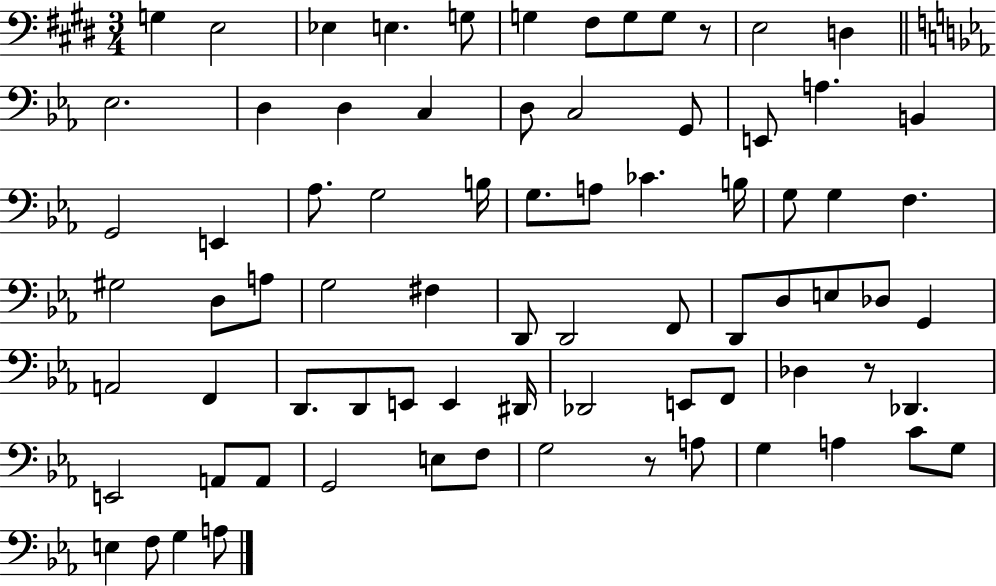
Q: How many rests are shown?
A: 3